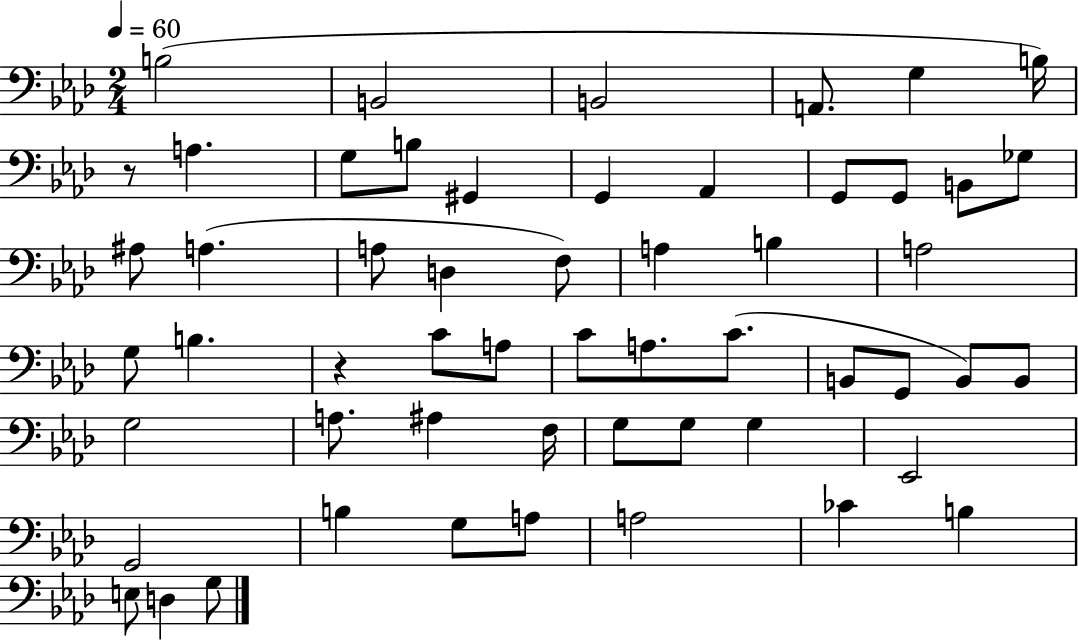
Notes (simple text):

B3/h B2/h B2/h A2/e. G3/q B3/s R/e A3/q. G3/e B3/e G#2/q G2/q Ab2/q G2/e G2/e B2/e Gb3/e A#3/e A3/q. A3/e D3/q F3/e A3/q B3/q A3/h G3/e B3/q. R/q C4/e A3/e C4/e A3/e. C4/e. B2/e G2/e B2/e B2/e G3/h A3/e. A#3/q F3/s G3/e G3/e G3/q Eb2/h G2/h B3/q G3/e A3/e A3/h Cb4/q B3/q E3/e D3/q G3/e